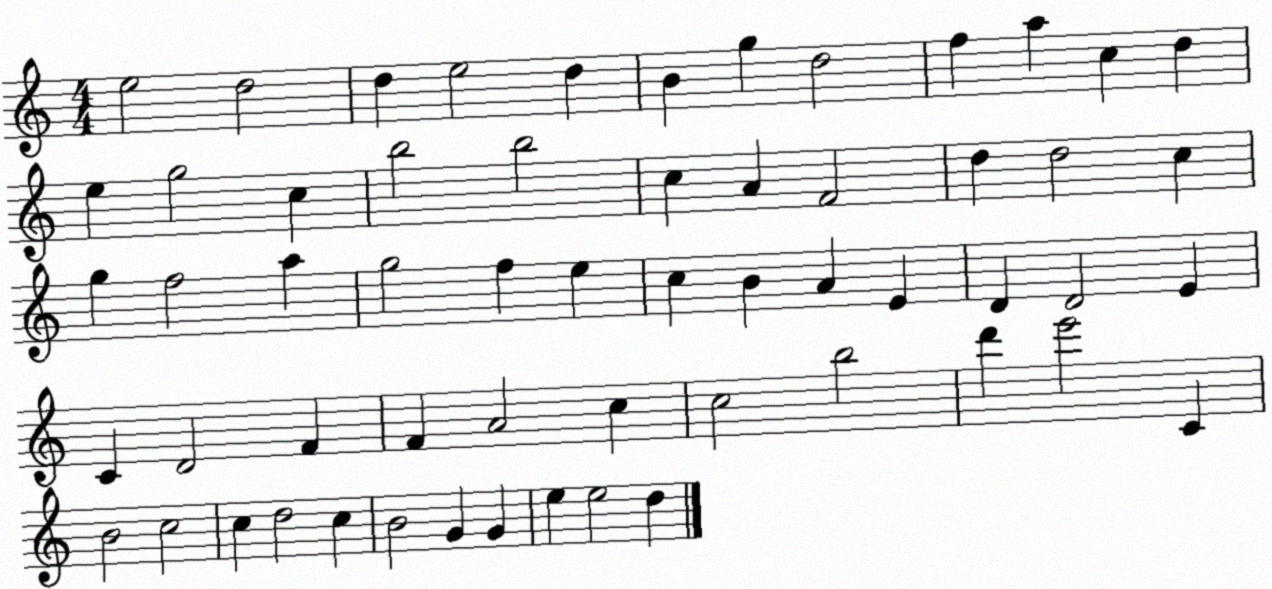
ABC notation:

X:1
T:
M:4/4
L:1/8
K:C
e4 d4 | d2 e4 d2 | B2 g2 d4 | f2 a2 c2 d2 |
e2 g4 c2 | b4 b4 | c2 A2 F4 | d2 d4 c2 |
g2 f4 a2 | g4 f2 e2 | c2 B2 A2 E2 | D2 D4 E2 |
C2 D4 F2 | F2 A4 c2 | c4 b4 | d'2 e'4 C2 |
B4 c4 | c2 d4 c2 | B4 G2 G2 | e2 e4 d2 |]